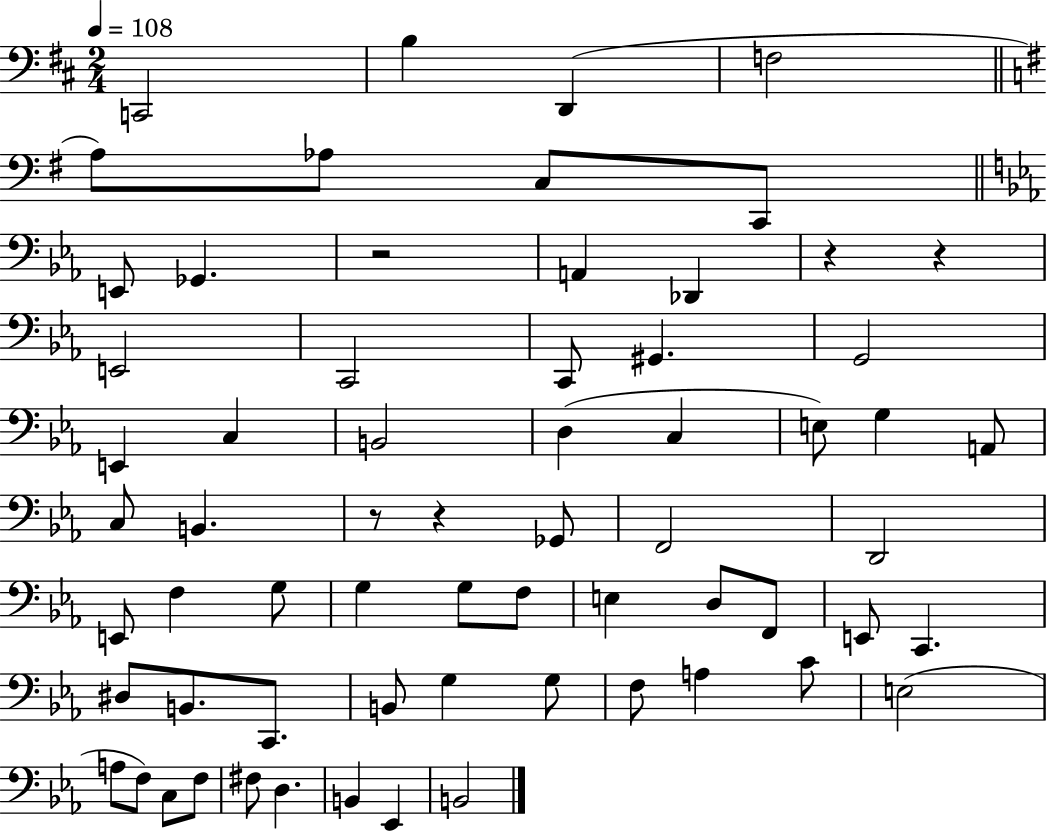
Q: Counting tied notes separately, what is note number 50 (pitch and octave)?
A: C4